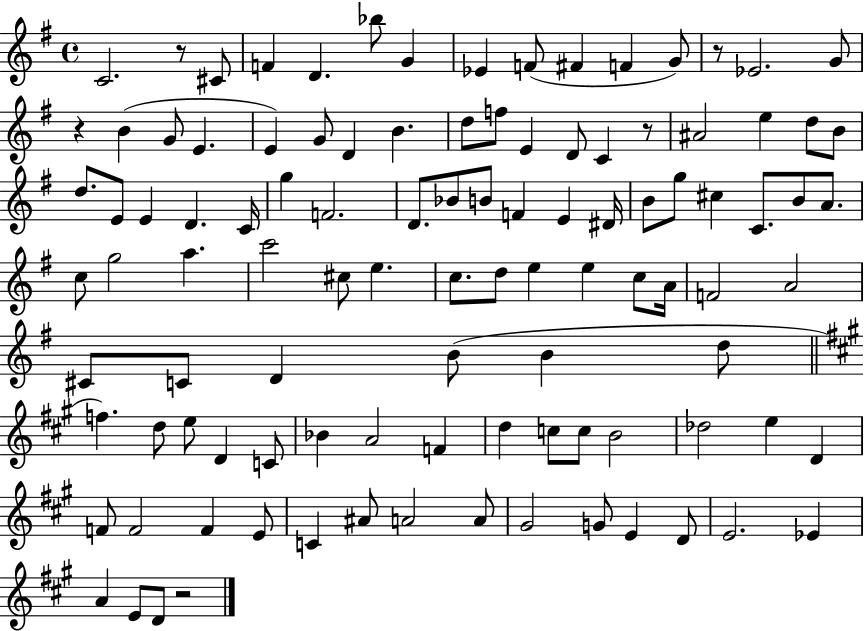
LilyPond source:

{
  \clef treble
  \time 4/4
  \defaultTimeSignature
  \key g \major
  c'2. r8 cis'8 | f'4 d'4. bes''8 g'4 | ees'4 f'8( fis'4 f'4 g'8) | r8 ees'2. g'8 | \break r4 b'4( g'8 e'4. | e'4) g'8 d'4 b'4. | d''8 f''8 e'4 d'8 c'4 r8 | ais'2 e''4 d''8 b'8 | \break d''8. e'8 e'4 d'4. c'16 | g''4 f'2. | d'8. bes'8 b'8 f'4 e'4 dis'16 | b'8 g''8 cis''4 c'8. b'8 a'8. | \break c''8 g''2 a''4. | c'''2 cis''8 e''4. | c''8. d''8 e''4 e''4 c''8 a'16 | f'2 a'2 | \break cis'8 c'8 d'4 b'8( b'4 d''8 | \bar "||" \break \key a \major f''4.) d''8 e''8 d'4 c'8 | bes'4 a'2 f'4 | d''4 c''8 c''8 b'2 | des''2 e''4 d'4 | \break f'8 f'2 f'4 e'8 | c'4 ais'8 a'2 a'8 | gis'2 g'8 e'4 d'8 | e'2. ees'4 | \break a'4 e'8 d'8 r2 | \bar "|."
}